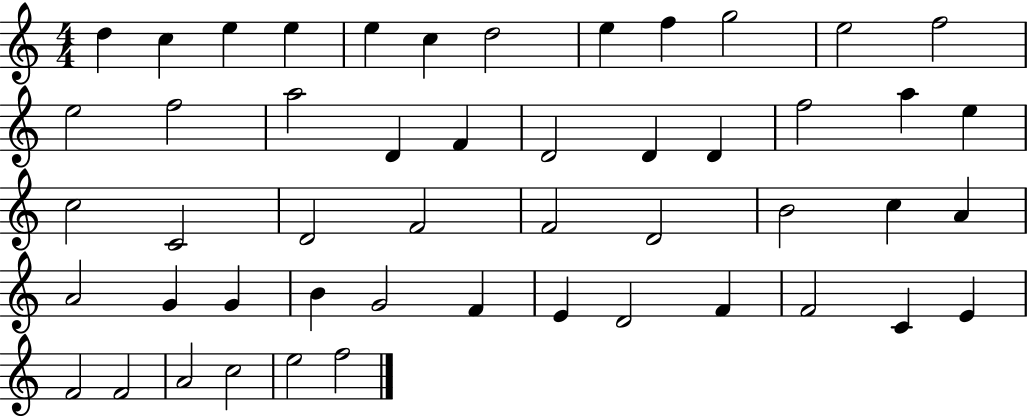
{
  \clef treble
  \numericTimeSignature
  \time 4/4
  \key c \major
  d''4 c''4 e''4 e''4 | e''4 c''4 d''2 | e''4 f''4 g''2 | e''2 f''2 | \break e''2 f''2 | a''2 d'4 f'4 | d'2 d'4 d'4 | f''2 a''4 e''4 | \break c''2 c'2 | d'2 f'2 | f'2 d'2 | b'2 c''4 a'4 | \break a'2 g'4 g'4 | b'4 g'2 f'4 | e'4 d'2 f'4 | f'2 c'4 e'4 | \break f'2 f'2 | a'2 c''2 | e''2 f''2 | \bar "|."
}